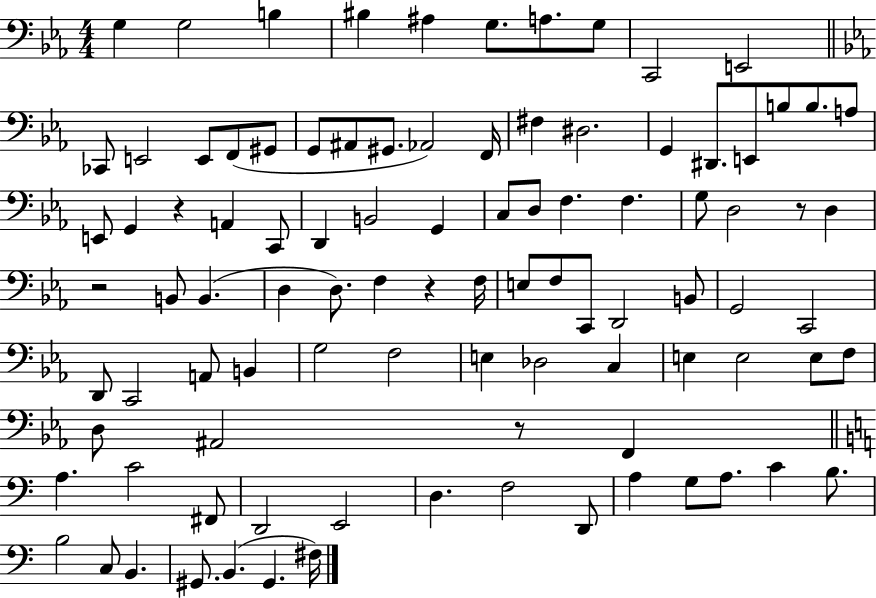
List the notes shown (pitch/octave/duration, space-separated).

G3/q G3/h B3/q B#3/q A#3/q G3/e. A3/e. G3/e C2/h E2/h Cb2/e E2/h E2/e F2/e G#2/e G2/e A#2/e G#2/e. Ab2/h F2/s F#3/q D#3/h. G2/q D#2/e. E2/e B3/e B3/e. A3/e E2/e G2/q R/q A2/q C2/e D2/q B2/h G2/q C3/e D3/e F3/q. F3/q. G3/e D3/h R/e D3/q R/h B2/e B2/q. D3/q D3/e. F3/q R/q F3/s E3/e F3/e C2/e D2/h B2/e G2/h C2/h D2/e C2/h A2/e B2/q G3/h F3/h E3/q Db3/h C3/q E3/q E3/h E3/e F3/e D3/e A#2/h R/e F2/q A3/q. C4/h F#2/e D2/h E2/h D3/q. F3/h D2/e A3/q G3/e A3/e. C4/q B3/e. B3/h C3/e B2/q. G#2/e. B2/q. G#2/q. F#3/s